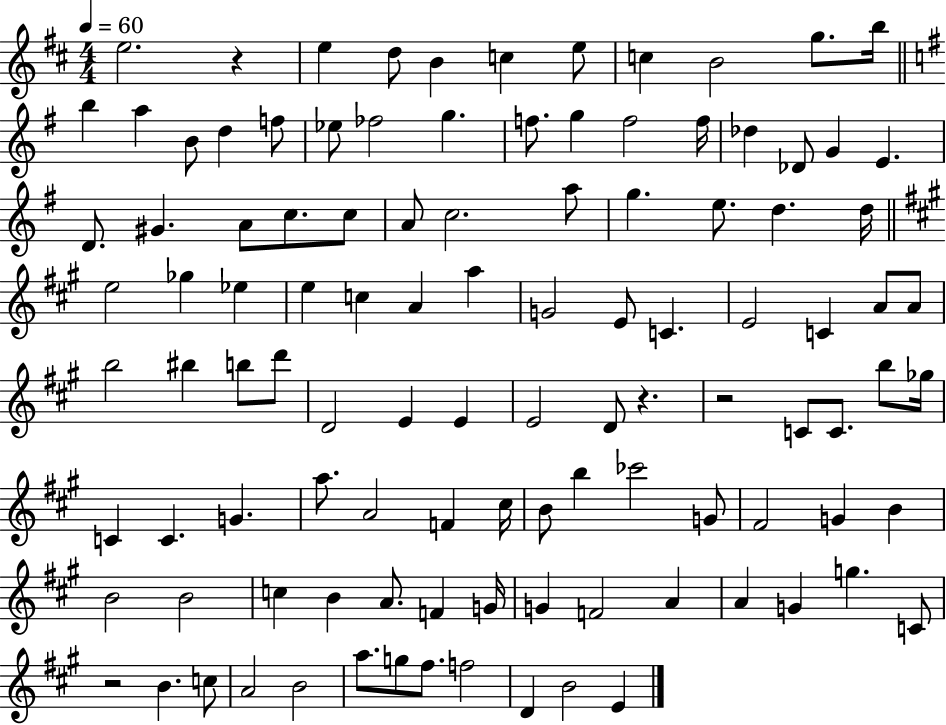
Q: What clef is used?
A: treble